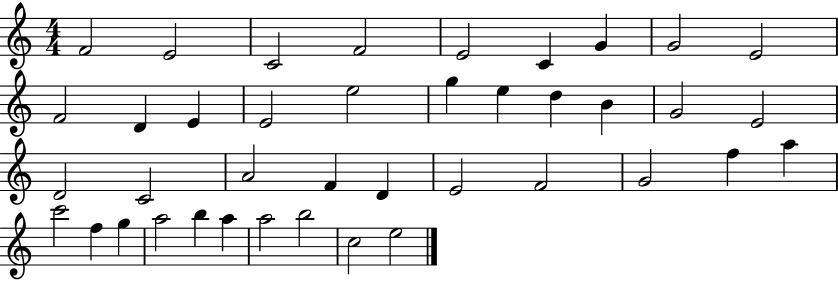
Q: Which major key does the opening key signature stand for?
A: C major